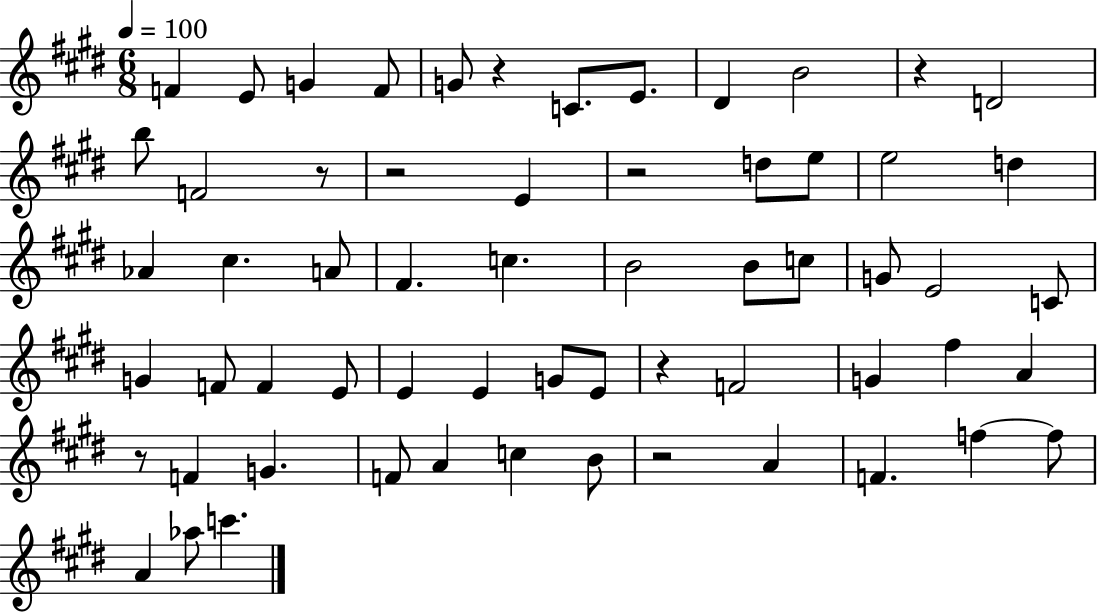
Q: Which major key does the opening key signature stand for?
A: E major